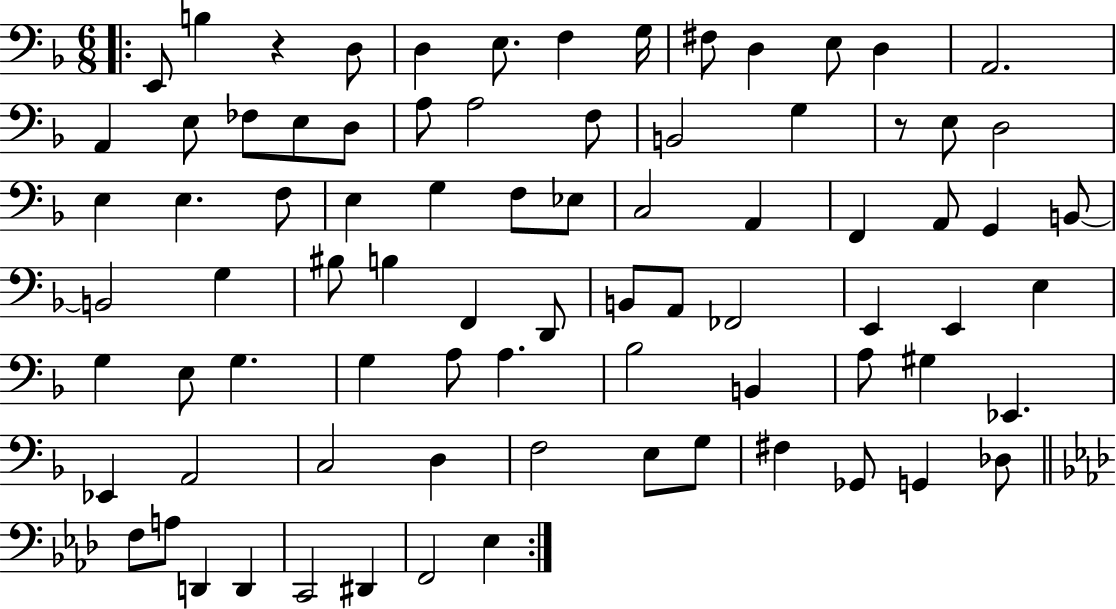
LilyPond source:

{
  \clef bass
  \numericTimeSignature
  \time 6/8
  \key f \major
  \repeat volta 2 { \bar ".|:" e,8 b4 r4 d8 | d4 e8. f4 g16 | fis8 d4 e8 d4 | a,2. | \break a,4 e8 fes8 e8 d8 | a8 a2 f8 | b,2 g4 | r8 e8 d2 | \break e4 e4. f8 | e4 g4 f8 ees8 | c2 a,4 | f,4 a,8 g,4 b,8~ | \break b,2 g4 | bis8 b4 f,4 d,8 | b,8 a,8 fes,2 | e,4 e,4 e4 | \break g4 e8 g4. | g4 a8 a4. | bes2 b,4 | a8 gis4 ees,4. | \break ees,4 a,2 | c2 d4 | f2 e8 g8 | fis4 ges,8 g,4 des8 | \break \bar "||" \break \key f \minor f8 a8 d,4 d,4 | c,2 dis,4 | f,2 ees4 | }
}